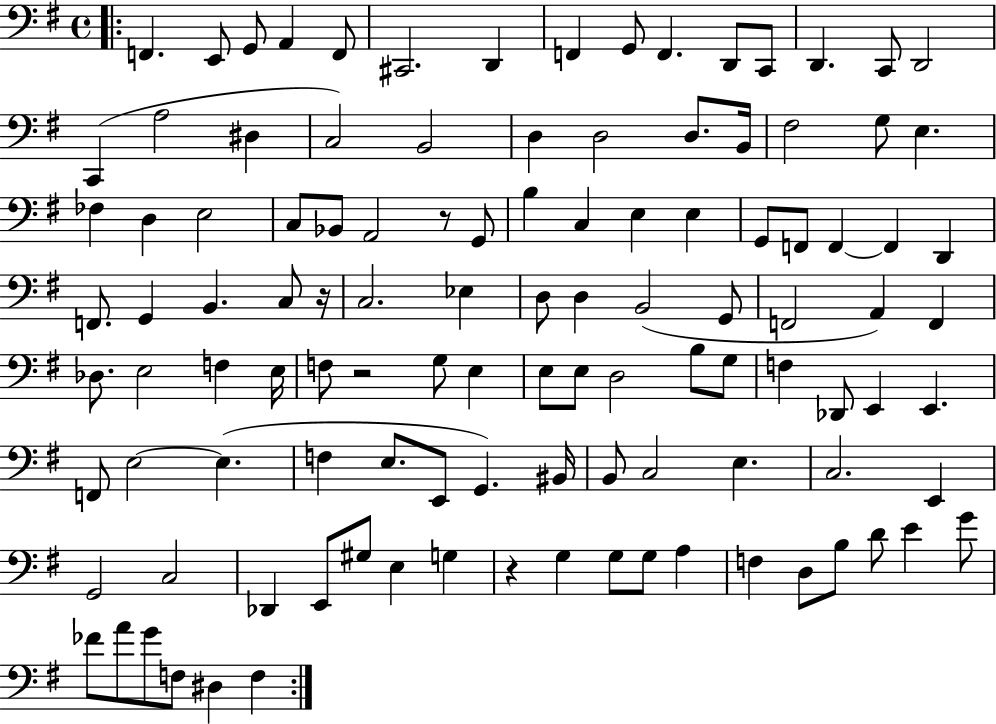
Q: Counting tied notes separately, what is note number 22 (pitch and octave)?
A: D3